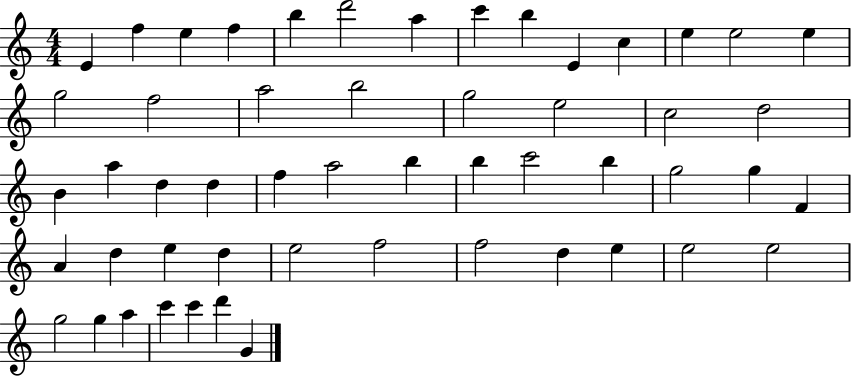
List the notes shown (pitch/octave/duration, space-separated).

E4/q F5/q E5/q F5/q B5/q D6/h A5/q C6/q B5/q E4/q C5/q E5/q E5/h E5/q G5/h F5/h A5/h B5/h G5/h E5/h C5/h D5/h B4/q A5/q D5/q D5/q F5/q A5/h B5/q B5/q C6/h B5/q G5/h G5/q F4/q A4/q D5/q E5/q D5/q E5/h F5/h F5/h D5/q E5/q E5/h E5/h G5/h G5/q A5/q C6/q C6/q D6/q G4/q